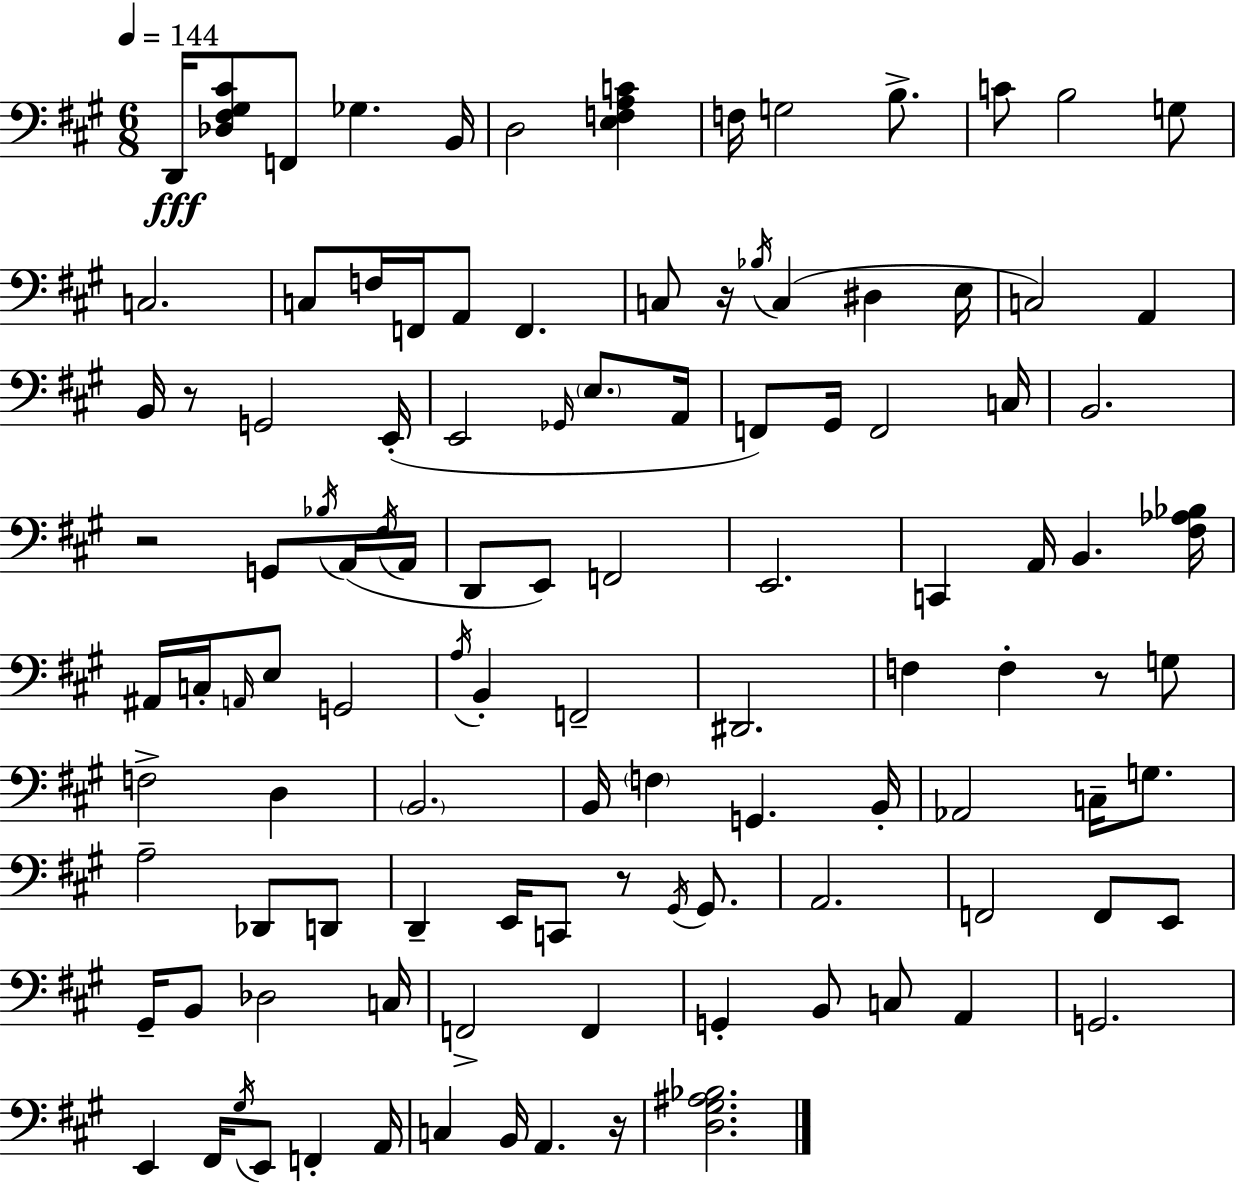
D2/s [Db3,F#3,G#3,C#4]/e F2/e Gb3/q. B2/s D3/h [E3,F3,A3,C4]/q F3/s G3/h B3/e. C4/e B3/h G3/e C3/h. C3/e F3/s F2/s A2/e F2/q. C3/e R/s {Bb3/s} C3/q D#3/q E3/s C3/h A2/q B2/s R/e G2/h E2/s E2/h {Gb2/s} E3/e. A2/s F2/e G#2/s F2/h C3/s B2/h. R/h G2/e {Bb3/s} A2/s {F#3/s} A2/s D2/e E2/e F2/h E2/h. C2/q A2/s B2/q. [F#3,Ab3,Bb3]/s A#2/s C3/s {A2/s} E3/e G2/h {A3/s} B2/q F2/h D#2/h. F3/q F3/q R/e G3/e F3/h D3/q B2/h. B2/s F3/q G2/q. B2/s Ab2/h C3/s G3/e. A3/h Db2/e D2/e D2/q E2/s C2/e R/e {G#2/s} G#2/e. A2/h. F2/h F2/e E2/e G#2/s B2/e Db3/h C3/s F2/h F2/q G2/q B2/e C3/e A2/q G2/h. E2/q F#2/s {G#3/s} E2/e F2/q A2/s C3/q B2/s A2/q. R/s [D3,G#3,A#3,Bb3]/h.